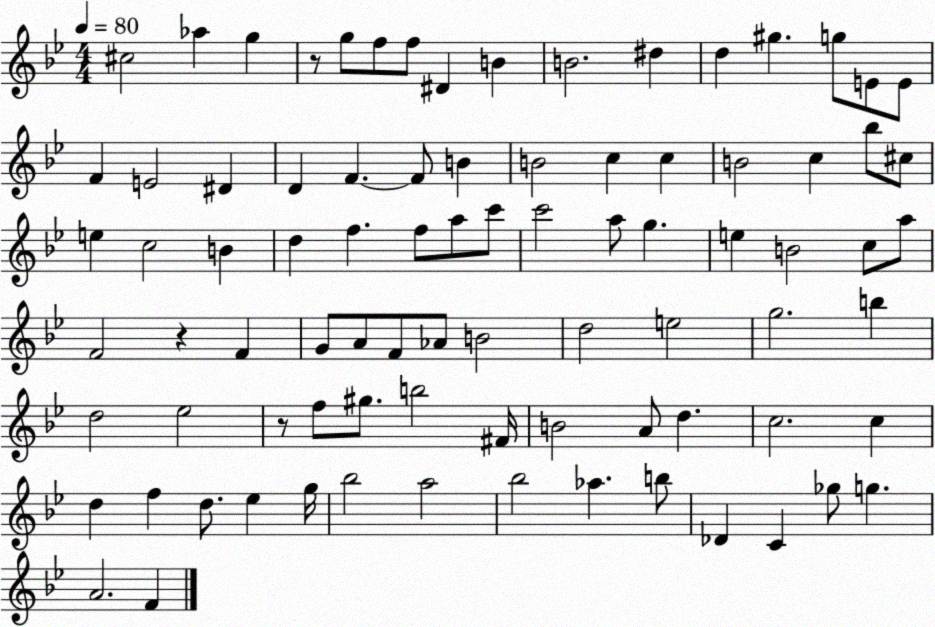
X:1
T:
M:4/4
L:1/8
Q:1/4=80
K:Bb
^c4 _a2 g2 | z g f f ^D2 =B2 | =B6 ^d2 | d2 ^g3 =g =E =E |
F2 =E4 ^D2 | D2 F3- F =B2 | =B4 c2 c2 | =B4 c2 _b ^c |
=e2 c4 =B2 | d2 f3 f a c' | c'4 a g3 | =e2 =B4 c a |
F4 z2 F2 | G A F _A =B4 | d4 =e4 | g6 =b2 |
d4 e4 | z f ^g3/2 =b4 ^F/2 | =B4 A d3 | c6 c2 |
d2 f2 d3/2 e2 g/2 | b4 a4 | b4 _a3 =b | _D2 C2 _g =g3 |
A6 F2 |]